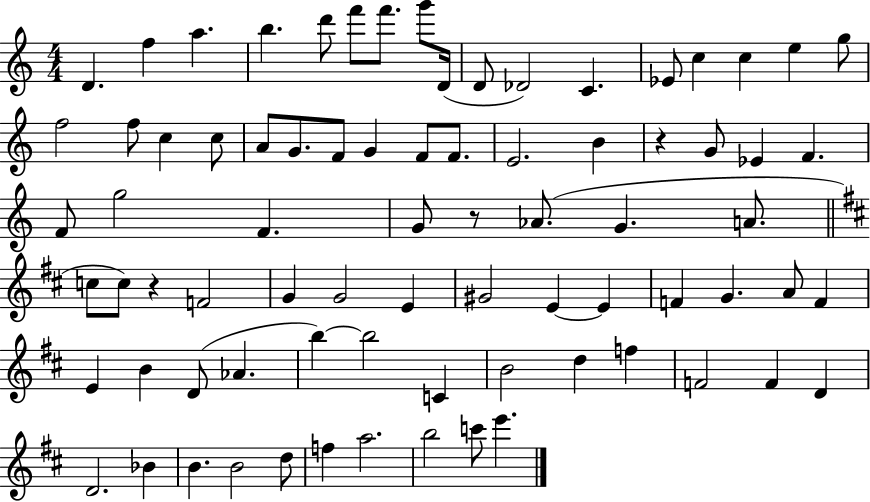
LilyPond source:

{
  \clef treble
  \numericTimeSignature
  \time 4/4
  \key c \major
  d'4. f''4 a''4. | b''4. d'''8 f'''8 f'''8. g'''8 d'16( | d'8 des'2) c'4. | ees'8 c''4 c''4 e''4 g''8 | \break f''2 f''8 c''4 c''8 | a'8 g'8. f'8 g'4 f'8 f'8. | e'2. b'4 | r4 g'8 ees'4 f'4. | \break f'8 g''2 f'4. | g'8 r8 aes'8.( g'4. a'8. | \bar "||" \break \key d \major c''8 c''8) r4 f'2 | g'4 g'2 e'4 | gis'2 e'4~ e'4 | f'4 g'4. a'8 f'4 | \break e'4 b'4 d'8( aes'4. | b''4~) b''2 c'4 | b'2 d''4 f''4 | f'2 f'4 d'4 | \break d'2. bes'4 | b'4. b'2 d''8 | f''4 a''2. | b''2 c'''8 e'''4. | \break \bar "|."
}